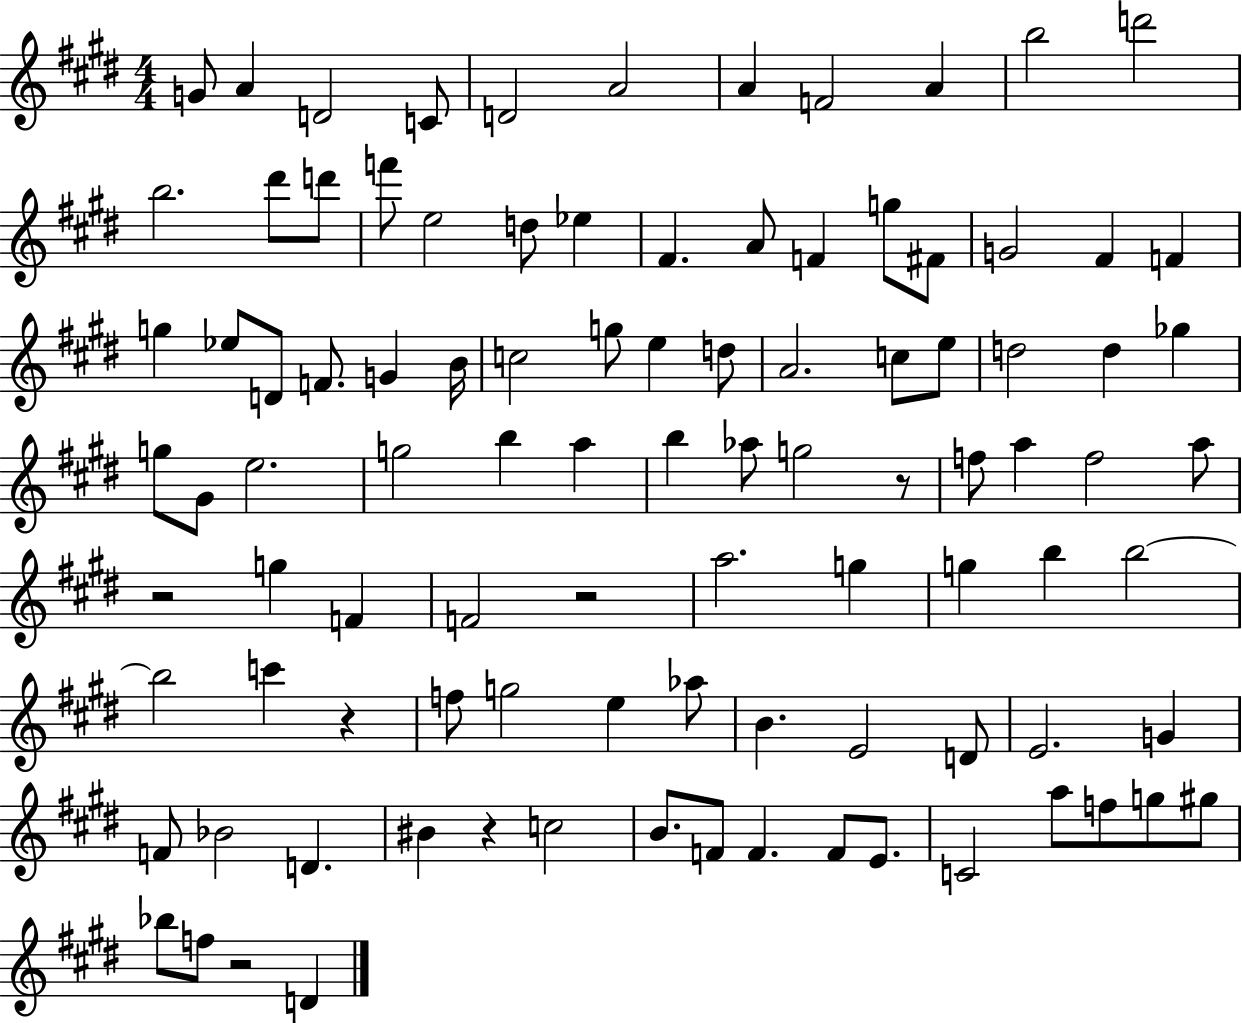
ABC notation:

X:1
T:
M:4/4
L:1/8
K:E
=G A2 =D4 =C | =D4 A4 | A2 =F4 A2 | b4 =d'4 |
b6 d' =d' | =f' e4 =d _e2 | F3 A =F2 =g ^F | =G4 F2 =F2 |
=g2 _e =D =F3/2 =G2 B/2 | =c4 =g e2 =d | A6 =c e | =d4 =d2 _g2 |
=g ^G e6 | =g4 b2 a2 | b2 _a =g4 z | =f a2 =f4 a |
z4 =g2 =F2 | =F4 z4 | a6 =g2 | =g2 b2 b4- |
b4 =c'2 z2 | =f =g4 e2 _a | B3 E4 =D | E6 =G2 |
=F _B4 =D3 | ^B2 z2 =c4 | B3/2 =F =F3 =F E3/2 | =C4 a =f =g ^g |
_b =f z4 =D2 |]